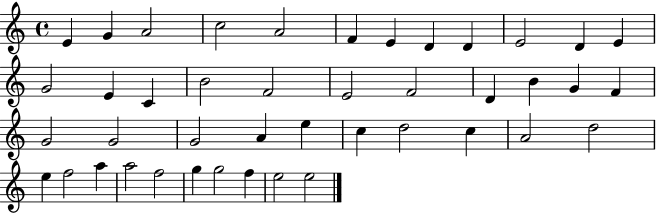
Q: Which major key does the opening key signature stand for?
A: C major